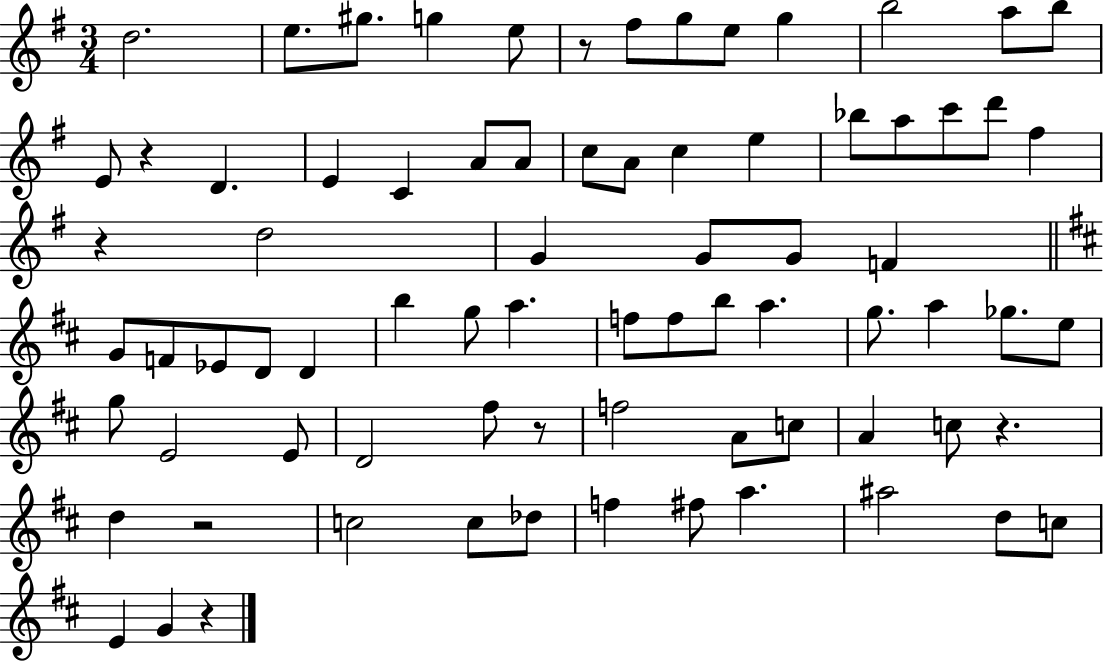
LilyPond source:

{
  \clef treble
  \numericTimeSignature
  \time 3/4
  \key g \major
  d''2. | e''8. gis''8. g''4 e''8 | r8 fis''8 g''8 e''8 g''4 | b''2 a''8 b''8 | \break e'8 r4 d'4. | e'4 c'4 a'8 a'8 | c''8 a'8 c''4 e''4 | bes''8 a''8 c'''8 d'''8 fis''4 | \break r4 d''2 | g'4 g'8 g'8 f'4 | \bar "||" \break \key b \minor g'8 f'8 ees'8 d'8 d'4 | b''4 g''8 a''4. | f''8 f''8 b''8 a''4. | g''8. a''4 ges''8. e''8 | \break g''8 e'2 e'8 | d'2 fis''8 r8 | f''2 a'8 c''8 | a'4 c''8 r4. | \break d''4 r2 | c''2 c''8 des''8 | f''4 fis''8 a''4. | ais''2 d''8 c''8 | \break e'4 g'4 r4 | \bar "|."
}